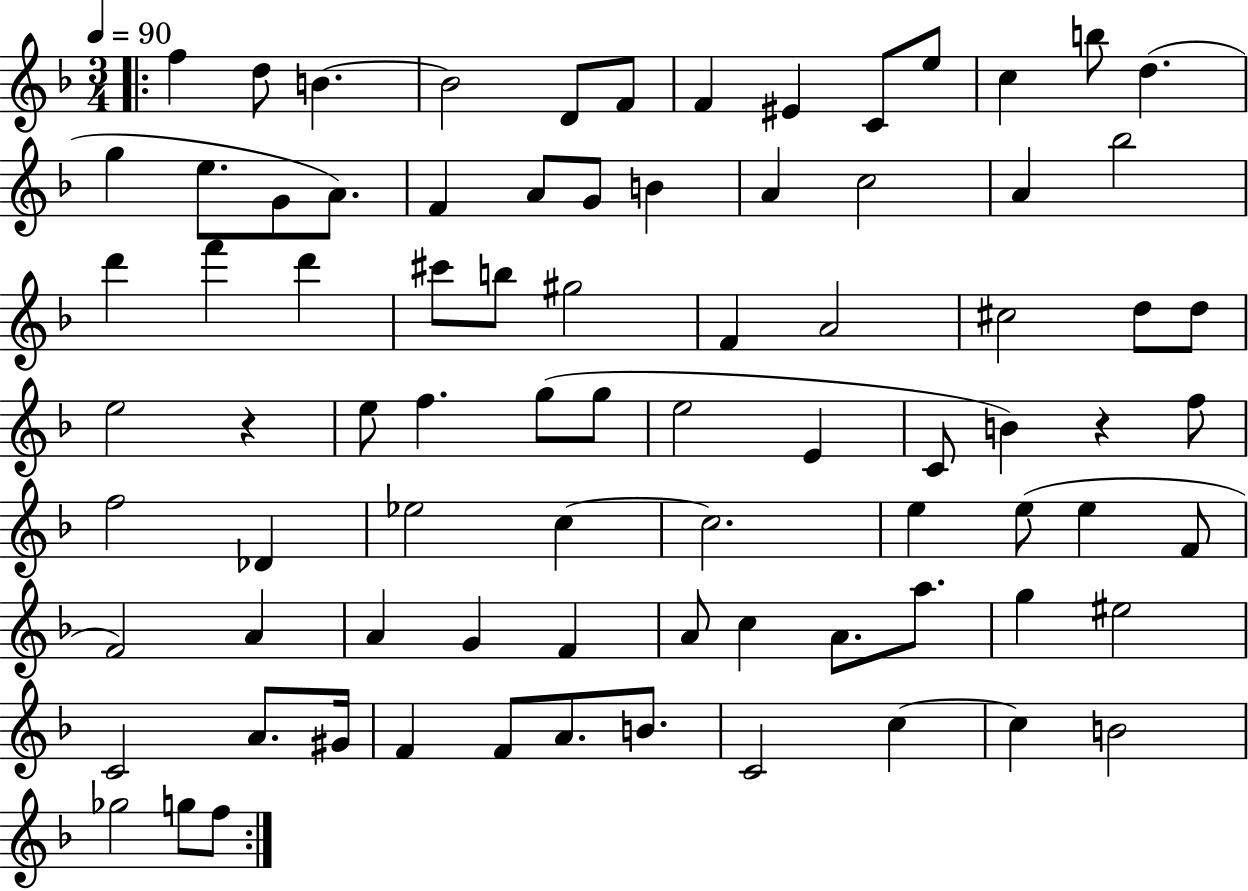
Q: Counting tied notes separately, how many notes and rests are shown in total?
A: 82